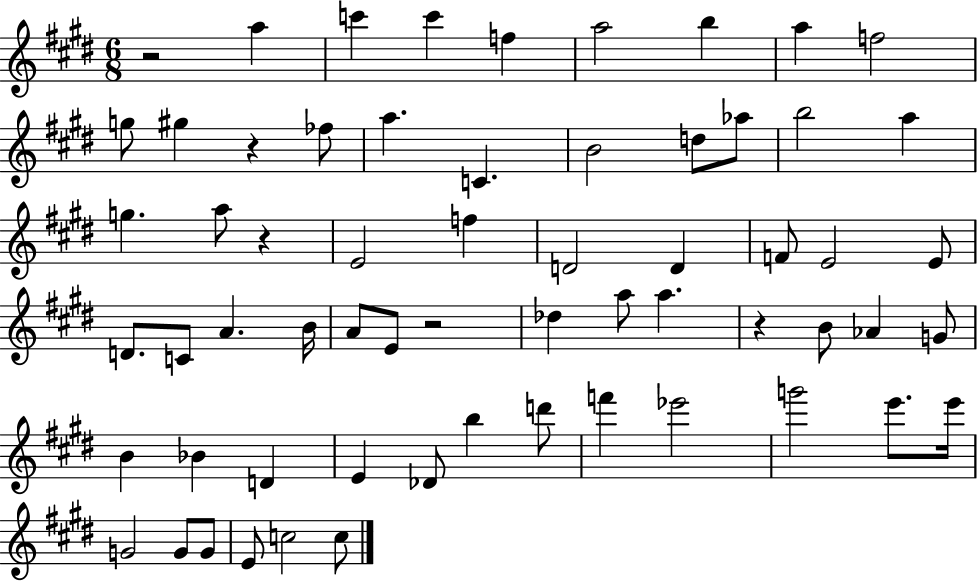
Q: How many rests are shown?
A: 5